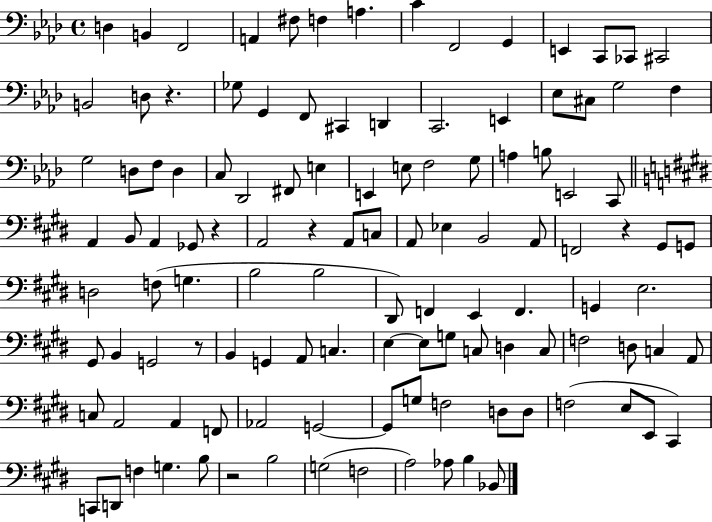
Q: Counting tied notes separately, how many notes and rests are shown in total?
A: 118